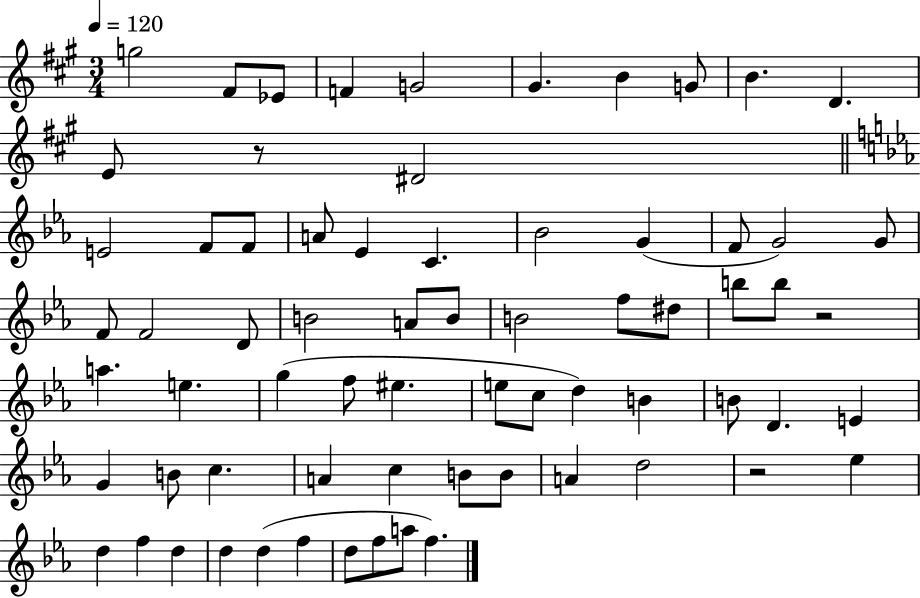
X:1
T:
M:3/4
L:1/8
Q:1/4=120
K:A
=g4 F _E | =F2 =G4 | G3 B2 =G | B3 D3 |
E z ^D4 ||
K:Eb
=E4 F F | =A E2 C3 | B4 (G2 | F G4) G |
F F4 D | =B4 =A =B | =B4 f ^d | =b =b z4 |
=a3 =e3 | (g2 f ^e3 | =e c d2) =B2 | =B D3 =E2 |
G2 =B c3 | =A2 c2 =B =B | =A2 d4 | z4 e2 |
d2 f2 d2 | d2 (d2 f2 | d f =a f3) |]